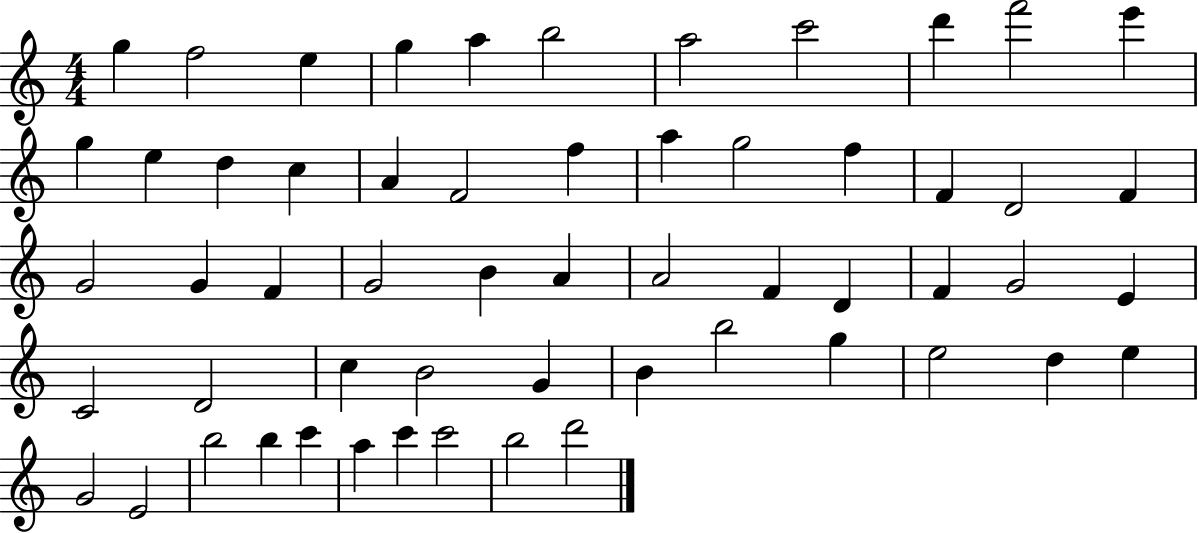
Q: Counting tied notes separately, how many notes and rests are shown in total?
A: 57